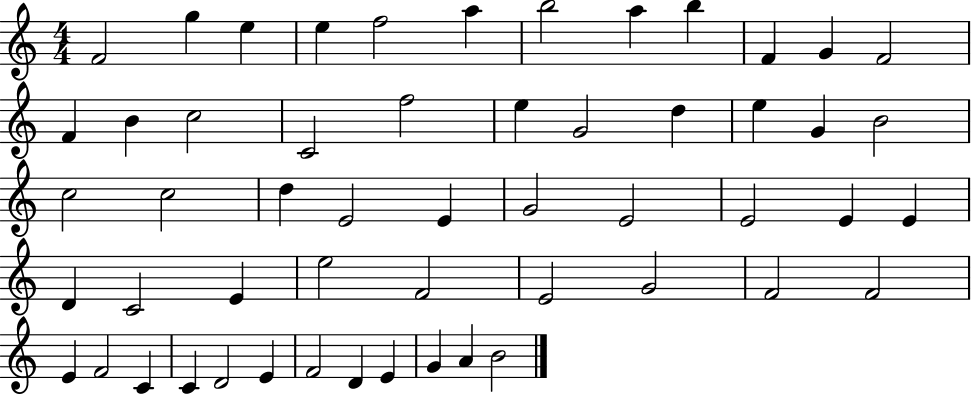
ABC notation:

X:1
T:
M:4/4
L:1/8
K:C
F4 g2 e2 | e2 f4 a2 | b4 a2 b2 | F2 G2 F4 |
F2 B2 c4 | C4 f4 | e2 G4 d2 | e2 G2 B4 |
c4 c4 | d2 E4 E2 | G4 E4 | E4 E2 E2 |
D2 C4 E2 | e4 F4 | E4 G4 | F4 F4 |
E2 F4 C2 | C2 D4 E2 | F4 D2 E2 | G2 A2 B4 |]